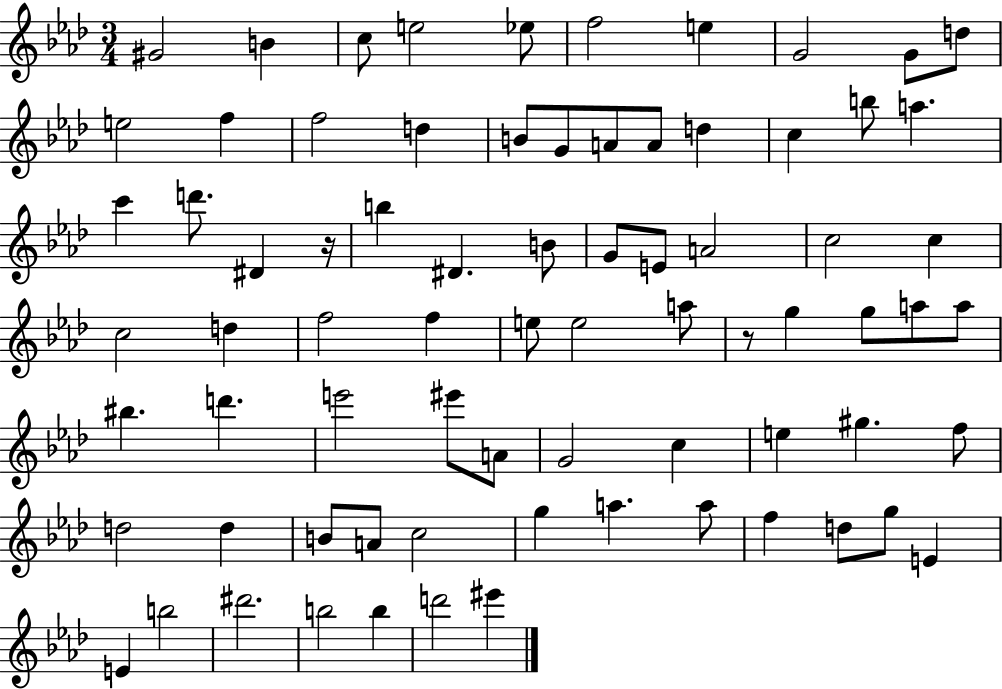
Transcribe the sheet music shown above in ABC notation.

X:1
T:
M:3/4
L:1/8
K:Ab
^G4 =B2 | c =e4 _e | f4 =e2 | G4 G =d |
=e4 f2 | f4 =d2 | =B G =A =A =d2 | c2 =b =a3 |
c'2 =d'3/2 ^D2 z/2 | =b2 ^D3 =B | G =E =A4 | c4 c2 |
c4 =d2 | f4 f2 | =e =e4 =a | z g2 g =a =a |
^b3 =d'3 | =e'4 ^e' =A | G4 c2 | =e2 ^g3 f |
=d4 =d2 | =B =A c4 | g2 =a3 =a | f2 =d g =E2 |
=E2 =b4 | ^d'6 | =b4 =b2 | =d'4 ^e'2 |]